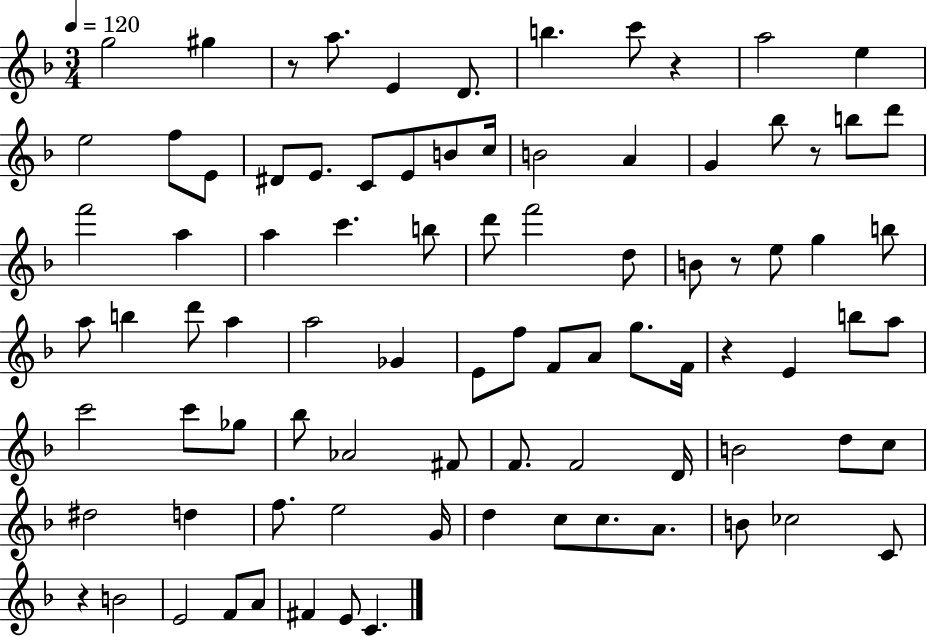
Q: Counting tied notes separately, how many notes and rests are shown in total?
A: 88